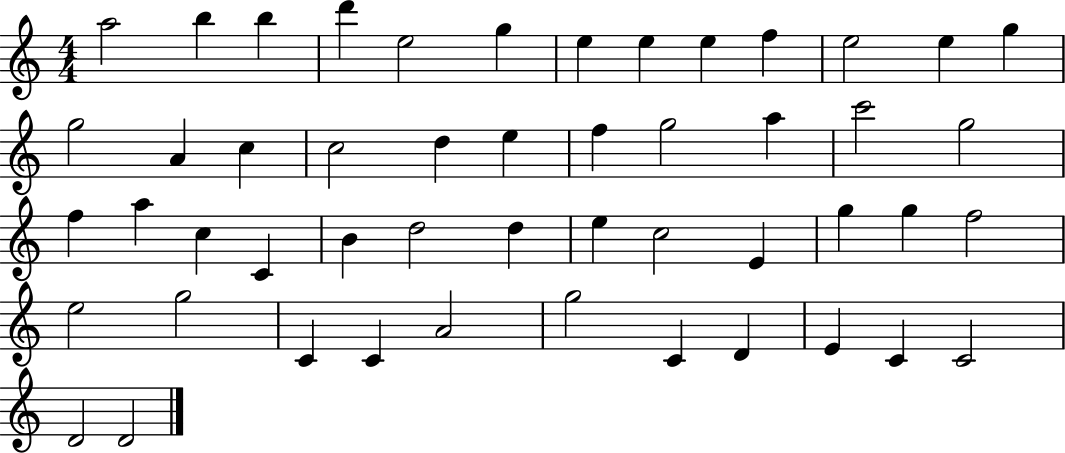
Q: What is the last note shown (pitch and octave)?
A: D4